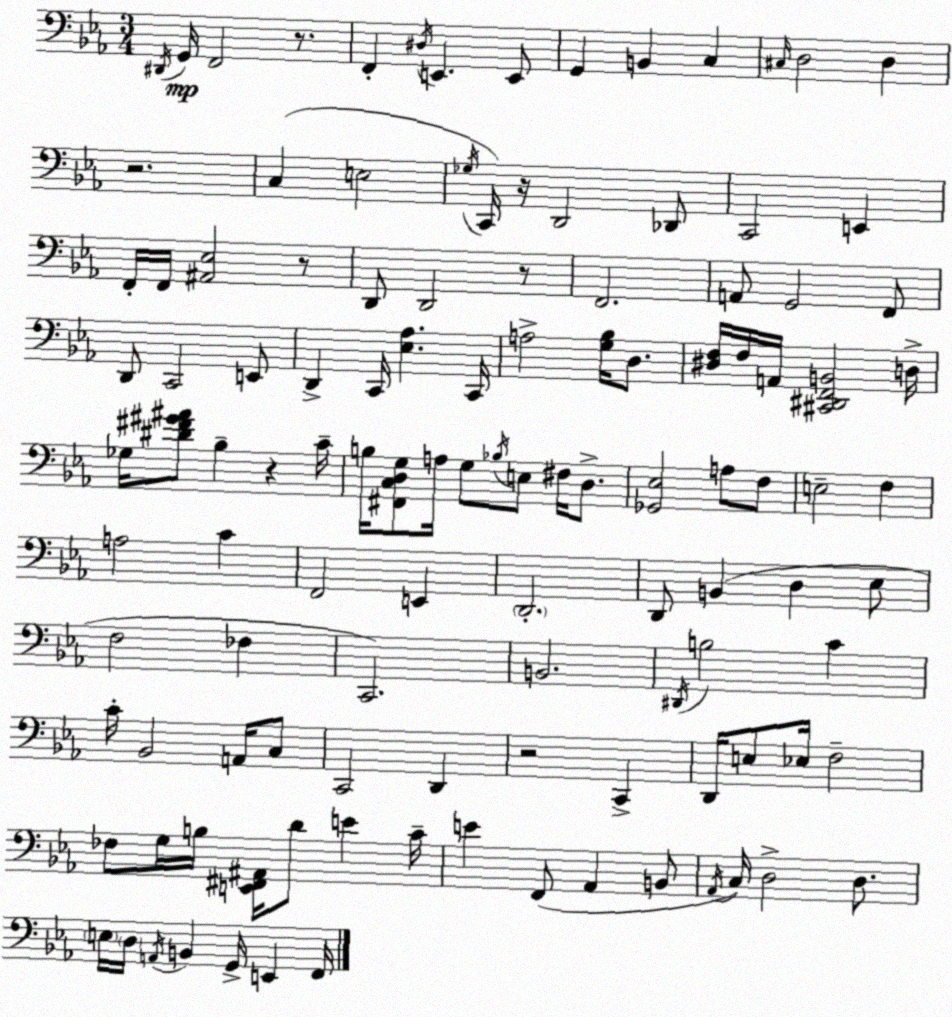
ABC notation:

X:1
T:
M:3/4
L:1/8
K:Eb clef=bass
{/^D,,/2} !mp!G,,/2 F,,4 z3/2 | .F,,2 {/^D,/2} =E,,3 =E,, | G,,2 =B,,2 C,2 | {^C,/2} D,4 D,2 |
z6 | (C,2 =E,4 | {/_G,/2} C,,/2) z/2 D,,4 _D,, | C,,4 =E,,2 |
.F,,/2 F,,/2 [^A,,E,]4 z | D,, D,,4 z | F,,6 | =A,, G,,4 F,, |
D,, C,,4 =E,, | !accent!D,,2 C,,/2 [E,A,]3 C,,/2 | !accent!=A,4 [G,B,]/2 D,3/2 | [^D,F,]/2 F,/2 =A,,/2 [^C,,^D,,F,,=B,,]4 !accent!=D,/2 |
_G,/2 [^D^F^G^A] !tenuto!B,2 z2 !tenuto!C/2 | =B,/2 [^F,,C,D,G,] =A,/2 G, {/_B,/2} =E, ^F,/2 !accent!D,3/2 | [_G,,E,]4 =A, F, | !tenuto!=E,4 F,2 |
=A,4 C2 | F,,4 =E,,2 | .D,,6 | D,, (=B,,2 D,2 E, |
F,4 _F,2 | C,,6) | =B,,6 | {/^D,,/2} =B,4 C2 |
.C/2 B,,4 =A,,/2 C, | C,,4 D,,2 | z4 !accent!C,,2 | D,,/2 =E, _E,/2 !tenuto!F,4 |
_F, G,/2 =B,/2 [=E,,^F,,^A,,]/2 D =E2 !tenuto!C/2 | =E2 (F,, A,,2 =B,, | {/A,,/2} C,/2) !accent!D,4 D,3/2 | =E,/2 D,/2 {/=A,,/2} =B,,2 !accent!G,,/2 =E,,2 F,,/2 |]